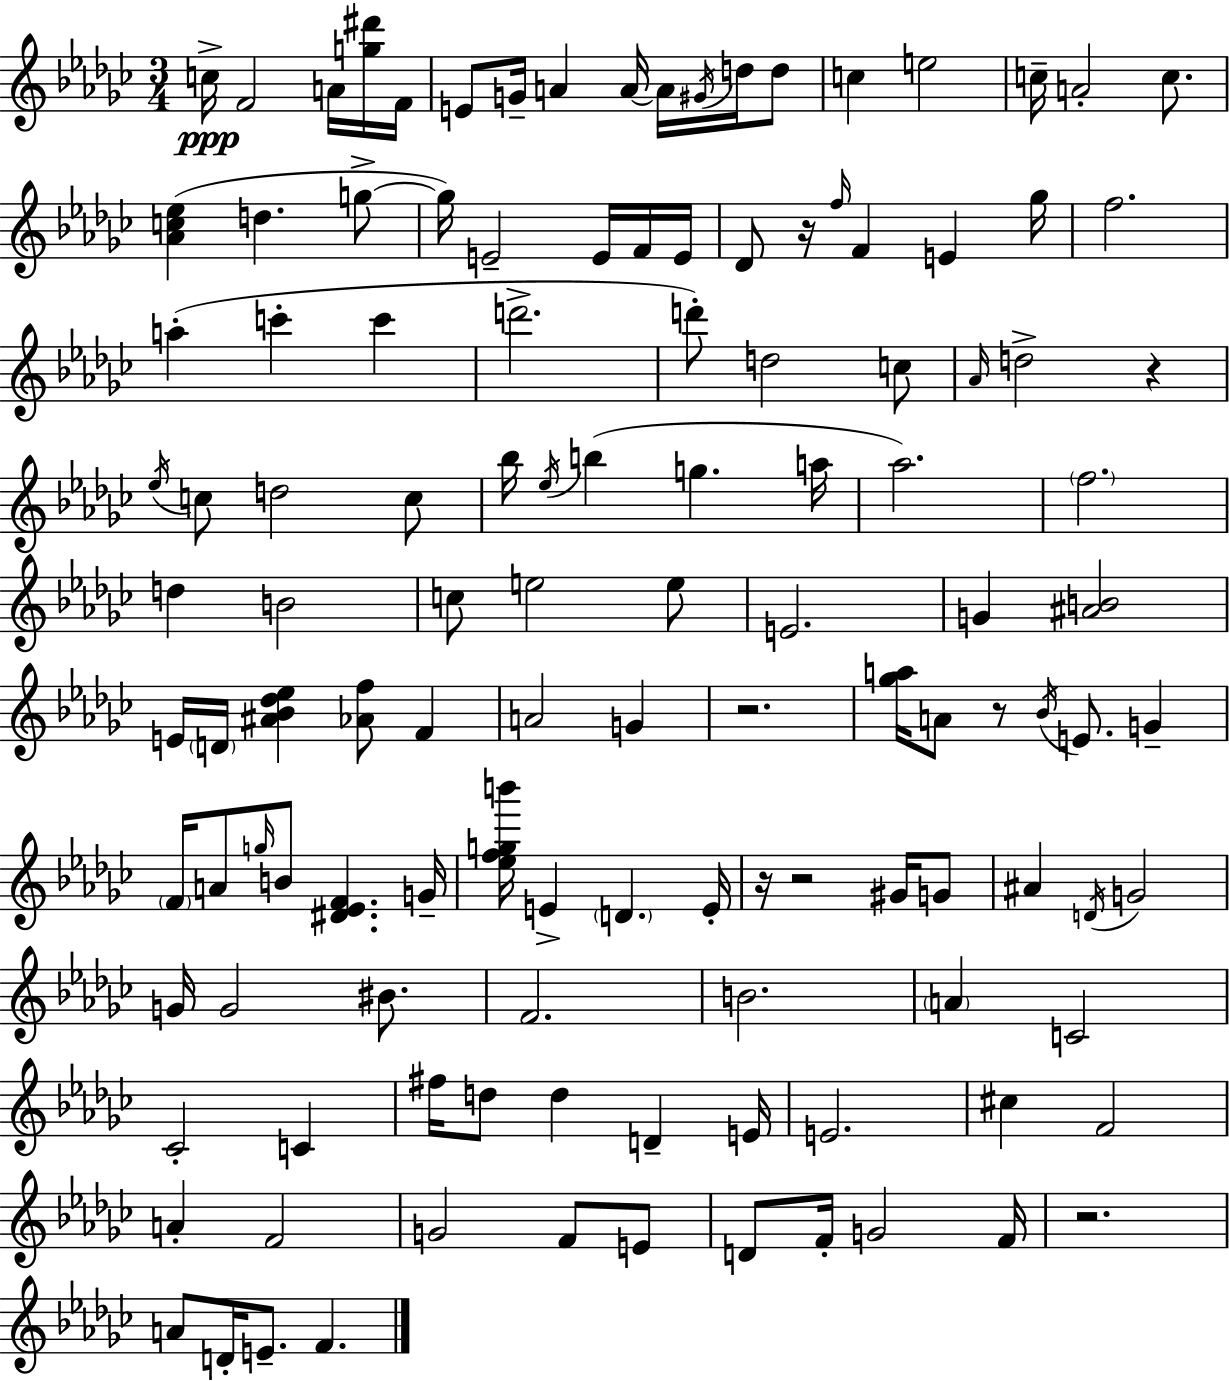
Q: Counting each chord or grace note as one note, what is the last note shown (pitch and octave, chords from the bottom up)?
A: F4